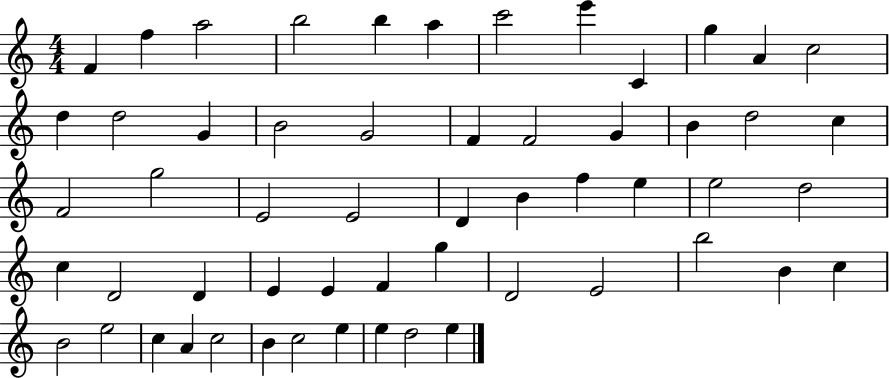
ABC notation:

X:1
T:
M:4/4
L:1/8
K:C
F2 f2 a4 | b4 b2 a2 | c'4 e'2 C2 | g2 A2 c4 |
d2 d4 G2 | B4 G4 | F2 F4 G2 | B2 d4 c2 |
F4 g4 | E4 E4 | D2 B2 f2 e2 | e4 d4 |
c2 D4 D2 | E2 E2 F2 g2 | D4 E4 | b4 B2 c2 |
B4 e4 | c2 A2 c4 | B2 c4 e2 | e2 d4 e2 |]